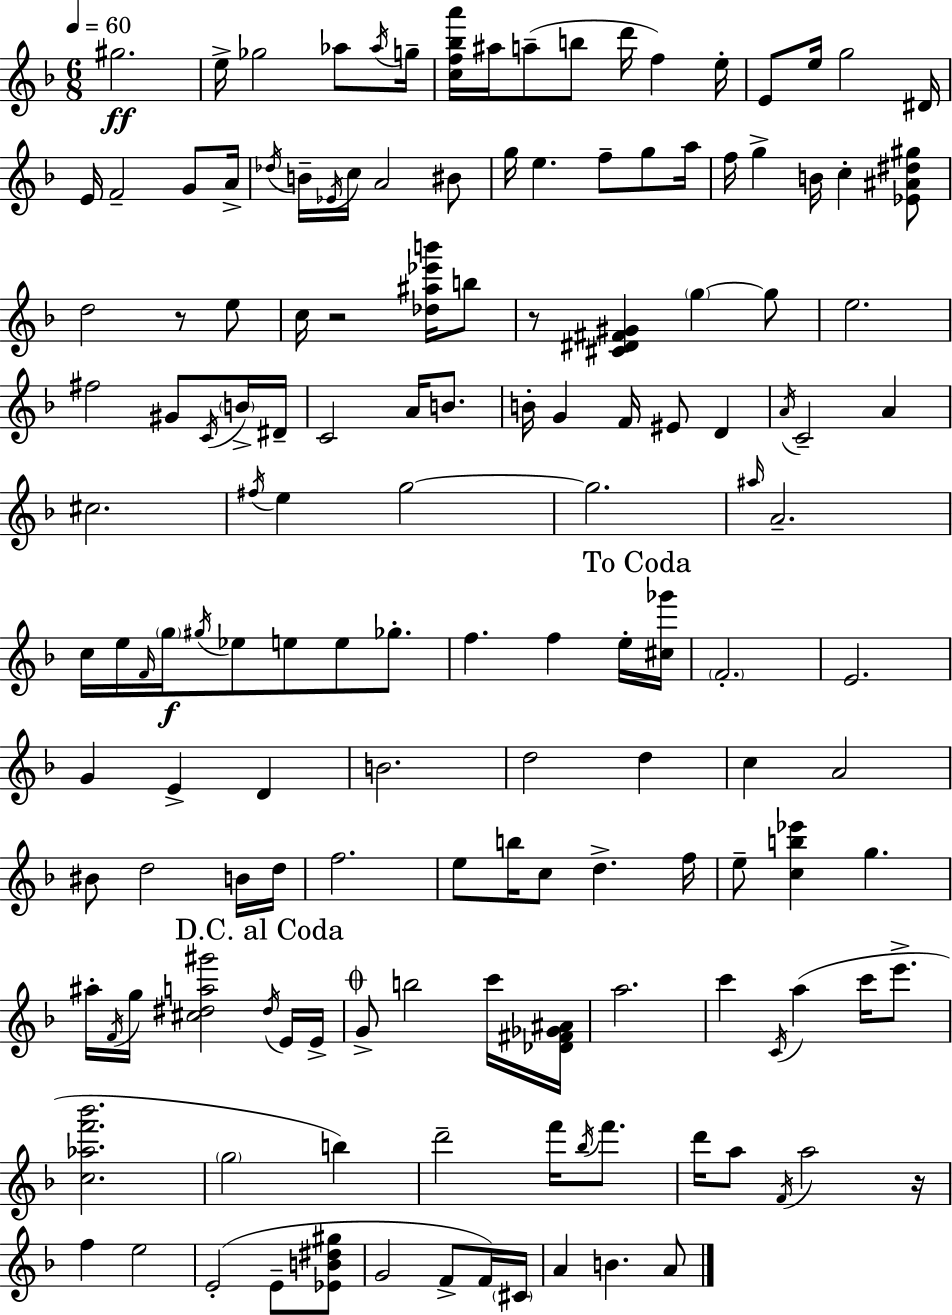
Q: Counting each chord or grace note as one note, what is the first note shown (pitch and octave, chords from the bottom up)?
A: G#5